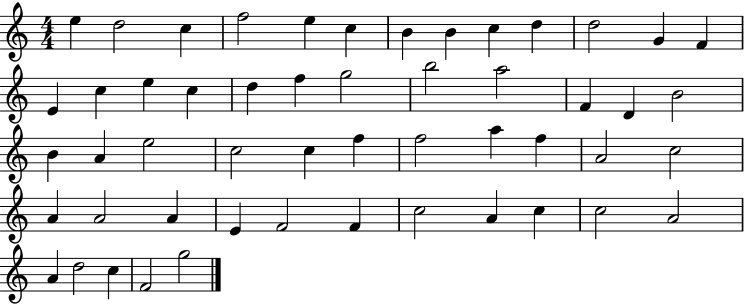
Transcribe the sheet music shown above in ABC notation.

X:1
T:
M:4/4
L:1/8
K:C
e2 d4 c2 | f4 e2 c2 | B2 B2 c2 d2 | d4 G2 F2 |
E2 c2 e2 c2 | d2 f2 g4 | b4 a4 | F2 D2 B4 |
B2 A2 e4 | c4 c2 f2 | f4 a2 f2 | A4 c4 |
A2 A4 A2 | E2 F4 F2 | c4 A2 c2 | c4 A4 |
A2 d4 c2 | F4 g4 |]